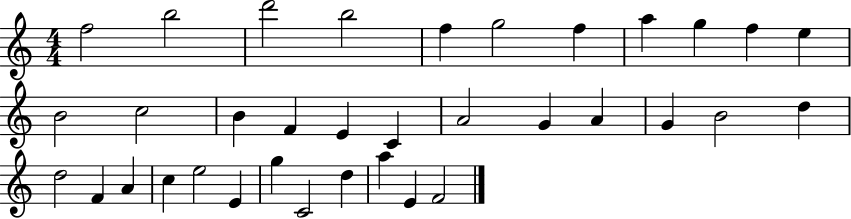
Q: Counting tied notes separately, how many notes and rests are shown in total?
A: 35